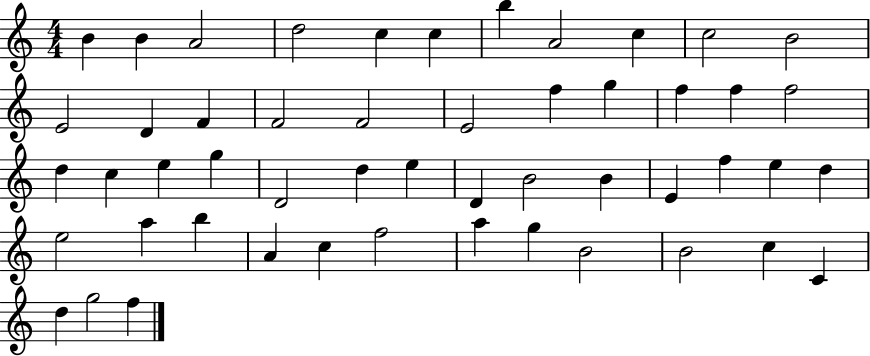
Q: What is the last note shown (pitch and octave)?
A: F5